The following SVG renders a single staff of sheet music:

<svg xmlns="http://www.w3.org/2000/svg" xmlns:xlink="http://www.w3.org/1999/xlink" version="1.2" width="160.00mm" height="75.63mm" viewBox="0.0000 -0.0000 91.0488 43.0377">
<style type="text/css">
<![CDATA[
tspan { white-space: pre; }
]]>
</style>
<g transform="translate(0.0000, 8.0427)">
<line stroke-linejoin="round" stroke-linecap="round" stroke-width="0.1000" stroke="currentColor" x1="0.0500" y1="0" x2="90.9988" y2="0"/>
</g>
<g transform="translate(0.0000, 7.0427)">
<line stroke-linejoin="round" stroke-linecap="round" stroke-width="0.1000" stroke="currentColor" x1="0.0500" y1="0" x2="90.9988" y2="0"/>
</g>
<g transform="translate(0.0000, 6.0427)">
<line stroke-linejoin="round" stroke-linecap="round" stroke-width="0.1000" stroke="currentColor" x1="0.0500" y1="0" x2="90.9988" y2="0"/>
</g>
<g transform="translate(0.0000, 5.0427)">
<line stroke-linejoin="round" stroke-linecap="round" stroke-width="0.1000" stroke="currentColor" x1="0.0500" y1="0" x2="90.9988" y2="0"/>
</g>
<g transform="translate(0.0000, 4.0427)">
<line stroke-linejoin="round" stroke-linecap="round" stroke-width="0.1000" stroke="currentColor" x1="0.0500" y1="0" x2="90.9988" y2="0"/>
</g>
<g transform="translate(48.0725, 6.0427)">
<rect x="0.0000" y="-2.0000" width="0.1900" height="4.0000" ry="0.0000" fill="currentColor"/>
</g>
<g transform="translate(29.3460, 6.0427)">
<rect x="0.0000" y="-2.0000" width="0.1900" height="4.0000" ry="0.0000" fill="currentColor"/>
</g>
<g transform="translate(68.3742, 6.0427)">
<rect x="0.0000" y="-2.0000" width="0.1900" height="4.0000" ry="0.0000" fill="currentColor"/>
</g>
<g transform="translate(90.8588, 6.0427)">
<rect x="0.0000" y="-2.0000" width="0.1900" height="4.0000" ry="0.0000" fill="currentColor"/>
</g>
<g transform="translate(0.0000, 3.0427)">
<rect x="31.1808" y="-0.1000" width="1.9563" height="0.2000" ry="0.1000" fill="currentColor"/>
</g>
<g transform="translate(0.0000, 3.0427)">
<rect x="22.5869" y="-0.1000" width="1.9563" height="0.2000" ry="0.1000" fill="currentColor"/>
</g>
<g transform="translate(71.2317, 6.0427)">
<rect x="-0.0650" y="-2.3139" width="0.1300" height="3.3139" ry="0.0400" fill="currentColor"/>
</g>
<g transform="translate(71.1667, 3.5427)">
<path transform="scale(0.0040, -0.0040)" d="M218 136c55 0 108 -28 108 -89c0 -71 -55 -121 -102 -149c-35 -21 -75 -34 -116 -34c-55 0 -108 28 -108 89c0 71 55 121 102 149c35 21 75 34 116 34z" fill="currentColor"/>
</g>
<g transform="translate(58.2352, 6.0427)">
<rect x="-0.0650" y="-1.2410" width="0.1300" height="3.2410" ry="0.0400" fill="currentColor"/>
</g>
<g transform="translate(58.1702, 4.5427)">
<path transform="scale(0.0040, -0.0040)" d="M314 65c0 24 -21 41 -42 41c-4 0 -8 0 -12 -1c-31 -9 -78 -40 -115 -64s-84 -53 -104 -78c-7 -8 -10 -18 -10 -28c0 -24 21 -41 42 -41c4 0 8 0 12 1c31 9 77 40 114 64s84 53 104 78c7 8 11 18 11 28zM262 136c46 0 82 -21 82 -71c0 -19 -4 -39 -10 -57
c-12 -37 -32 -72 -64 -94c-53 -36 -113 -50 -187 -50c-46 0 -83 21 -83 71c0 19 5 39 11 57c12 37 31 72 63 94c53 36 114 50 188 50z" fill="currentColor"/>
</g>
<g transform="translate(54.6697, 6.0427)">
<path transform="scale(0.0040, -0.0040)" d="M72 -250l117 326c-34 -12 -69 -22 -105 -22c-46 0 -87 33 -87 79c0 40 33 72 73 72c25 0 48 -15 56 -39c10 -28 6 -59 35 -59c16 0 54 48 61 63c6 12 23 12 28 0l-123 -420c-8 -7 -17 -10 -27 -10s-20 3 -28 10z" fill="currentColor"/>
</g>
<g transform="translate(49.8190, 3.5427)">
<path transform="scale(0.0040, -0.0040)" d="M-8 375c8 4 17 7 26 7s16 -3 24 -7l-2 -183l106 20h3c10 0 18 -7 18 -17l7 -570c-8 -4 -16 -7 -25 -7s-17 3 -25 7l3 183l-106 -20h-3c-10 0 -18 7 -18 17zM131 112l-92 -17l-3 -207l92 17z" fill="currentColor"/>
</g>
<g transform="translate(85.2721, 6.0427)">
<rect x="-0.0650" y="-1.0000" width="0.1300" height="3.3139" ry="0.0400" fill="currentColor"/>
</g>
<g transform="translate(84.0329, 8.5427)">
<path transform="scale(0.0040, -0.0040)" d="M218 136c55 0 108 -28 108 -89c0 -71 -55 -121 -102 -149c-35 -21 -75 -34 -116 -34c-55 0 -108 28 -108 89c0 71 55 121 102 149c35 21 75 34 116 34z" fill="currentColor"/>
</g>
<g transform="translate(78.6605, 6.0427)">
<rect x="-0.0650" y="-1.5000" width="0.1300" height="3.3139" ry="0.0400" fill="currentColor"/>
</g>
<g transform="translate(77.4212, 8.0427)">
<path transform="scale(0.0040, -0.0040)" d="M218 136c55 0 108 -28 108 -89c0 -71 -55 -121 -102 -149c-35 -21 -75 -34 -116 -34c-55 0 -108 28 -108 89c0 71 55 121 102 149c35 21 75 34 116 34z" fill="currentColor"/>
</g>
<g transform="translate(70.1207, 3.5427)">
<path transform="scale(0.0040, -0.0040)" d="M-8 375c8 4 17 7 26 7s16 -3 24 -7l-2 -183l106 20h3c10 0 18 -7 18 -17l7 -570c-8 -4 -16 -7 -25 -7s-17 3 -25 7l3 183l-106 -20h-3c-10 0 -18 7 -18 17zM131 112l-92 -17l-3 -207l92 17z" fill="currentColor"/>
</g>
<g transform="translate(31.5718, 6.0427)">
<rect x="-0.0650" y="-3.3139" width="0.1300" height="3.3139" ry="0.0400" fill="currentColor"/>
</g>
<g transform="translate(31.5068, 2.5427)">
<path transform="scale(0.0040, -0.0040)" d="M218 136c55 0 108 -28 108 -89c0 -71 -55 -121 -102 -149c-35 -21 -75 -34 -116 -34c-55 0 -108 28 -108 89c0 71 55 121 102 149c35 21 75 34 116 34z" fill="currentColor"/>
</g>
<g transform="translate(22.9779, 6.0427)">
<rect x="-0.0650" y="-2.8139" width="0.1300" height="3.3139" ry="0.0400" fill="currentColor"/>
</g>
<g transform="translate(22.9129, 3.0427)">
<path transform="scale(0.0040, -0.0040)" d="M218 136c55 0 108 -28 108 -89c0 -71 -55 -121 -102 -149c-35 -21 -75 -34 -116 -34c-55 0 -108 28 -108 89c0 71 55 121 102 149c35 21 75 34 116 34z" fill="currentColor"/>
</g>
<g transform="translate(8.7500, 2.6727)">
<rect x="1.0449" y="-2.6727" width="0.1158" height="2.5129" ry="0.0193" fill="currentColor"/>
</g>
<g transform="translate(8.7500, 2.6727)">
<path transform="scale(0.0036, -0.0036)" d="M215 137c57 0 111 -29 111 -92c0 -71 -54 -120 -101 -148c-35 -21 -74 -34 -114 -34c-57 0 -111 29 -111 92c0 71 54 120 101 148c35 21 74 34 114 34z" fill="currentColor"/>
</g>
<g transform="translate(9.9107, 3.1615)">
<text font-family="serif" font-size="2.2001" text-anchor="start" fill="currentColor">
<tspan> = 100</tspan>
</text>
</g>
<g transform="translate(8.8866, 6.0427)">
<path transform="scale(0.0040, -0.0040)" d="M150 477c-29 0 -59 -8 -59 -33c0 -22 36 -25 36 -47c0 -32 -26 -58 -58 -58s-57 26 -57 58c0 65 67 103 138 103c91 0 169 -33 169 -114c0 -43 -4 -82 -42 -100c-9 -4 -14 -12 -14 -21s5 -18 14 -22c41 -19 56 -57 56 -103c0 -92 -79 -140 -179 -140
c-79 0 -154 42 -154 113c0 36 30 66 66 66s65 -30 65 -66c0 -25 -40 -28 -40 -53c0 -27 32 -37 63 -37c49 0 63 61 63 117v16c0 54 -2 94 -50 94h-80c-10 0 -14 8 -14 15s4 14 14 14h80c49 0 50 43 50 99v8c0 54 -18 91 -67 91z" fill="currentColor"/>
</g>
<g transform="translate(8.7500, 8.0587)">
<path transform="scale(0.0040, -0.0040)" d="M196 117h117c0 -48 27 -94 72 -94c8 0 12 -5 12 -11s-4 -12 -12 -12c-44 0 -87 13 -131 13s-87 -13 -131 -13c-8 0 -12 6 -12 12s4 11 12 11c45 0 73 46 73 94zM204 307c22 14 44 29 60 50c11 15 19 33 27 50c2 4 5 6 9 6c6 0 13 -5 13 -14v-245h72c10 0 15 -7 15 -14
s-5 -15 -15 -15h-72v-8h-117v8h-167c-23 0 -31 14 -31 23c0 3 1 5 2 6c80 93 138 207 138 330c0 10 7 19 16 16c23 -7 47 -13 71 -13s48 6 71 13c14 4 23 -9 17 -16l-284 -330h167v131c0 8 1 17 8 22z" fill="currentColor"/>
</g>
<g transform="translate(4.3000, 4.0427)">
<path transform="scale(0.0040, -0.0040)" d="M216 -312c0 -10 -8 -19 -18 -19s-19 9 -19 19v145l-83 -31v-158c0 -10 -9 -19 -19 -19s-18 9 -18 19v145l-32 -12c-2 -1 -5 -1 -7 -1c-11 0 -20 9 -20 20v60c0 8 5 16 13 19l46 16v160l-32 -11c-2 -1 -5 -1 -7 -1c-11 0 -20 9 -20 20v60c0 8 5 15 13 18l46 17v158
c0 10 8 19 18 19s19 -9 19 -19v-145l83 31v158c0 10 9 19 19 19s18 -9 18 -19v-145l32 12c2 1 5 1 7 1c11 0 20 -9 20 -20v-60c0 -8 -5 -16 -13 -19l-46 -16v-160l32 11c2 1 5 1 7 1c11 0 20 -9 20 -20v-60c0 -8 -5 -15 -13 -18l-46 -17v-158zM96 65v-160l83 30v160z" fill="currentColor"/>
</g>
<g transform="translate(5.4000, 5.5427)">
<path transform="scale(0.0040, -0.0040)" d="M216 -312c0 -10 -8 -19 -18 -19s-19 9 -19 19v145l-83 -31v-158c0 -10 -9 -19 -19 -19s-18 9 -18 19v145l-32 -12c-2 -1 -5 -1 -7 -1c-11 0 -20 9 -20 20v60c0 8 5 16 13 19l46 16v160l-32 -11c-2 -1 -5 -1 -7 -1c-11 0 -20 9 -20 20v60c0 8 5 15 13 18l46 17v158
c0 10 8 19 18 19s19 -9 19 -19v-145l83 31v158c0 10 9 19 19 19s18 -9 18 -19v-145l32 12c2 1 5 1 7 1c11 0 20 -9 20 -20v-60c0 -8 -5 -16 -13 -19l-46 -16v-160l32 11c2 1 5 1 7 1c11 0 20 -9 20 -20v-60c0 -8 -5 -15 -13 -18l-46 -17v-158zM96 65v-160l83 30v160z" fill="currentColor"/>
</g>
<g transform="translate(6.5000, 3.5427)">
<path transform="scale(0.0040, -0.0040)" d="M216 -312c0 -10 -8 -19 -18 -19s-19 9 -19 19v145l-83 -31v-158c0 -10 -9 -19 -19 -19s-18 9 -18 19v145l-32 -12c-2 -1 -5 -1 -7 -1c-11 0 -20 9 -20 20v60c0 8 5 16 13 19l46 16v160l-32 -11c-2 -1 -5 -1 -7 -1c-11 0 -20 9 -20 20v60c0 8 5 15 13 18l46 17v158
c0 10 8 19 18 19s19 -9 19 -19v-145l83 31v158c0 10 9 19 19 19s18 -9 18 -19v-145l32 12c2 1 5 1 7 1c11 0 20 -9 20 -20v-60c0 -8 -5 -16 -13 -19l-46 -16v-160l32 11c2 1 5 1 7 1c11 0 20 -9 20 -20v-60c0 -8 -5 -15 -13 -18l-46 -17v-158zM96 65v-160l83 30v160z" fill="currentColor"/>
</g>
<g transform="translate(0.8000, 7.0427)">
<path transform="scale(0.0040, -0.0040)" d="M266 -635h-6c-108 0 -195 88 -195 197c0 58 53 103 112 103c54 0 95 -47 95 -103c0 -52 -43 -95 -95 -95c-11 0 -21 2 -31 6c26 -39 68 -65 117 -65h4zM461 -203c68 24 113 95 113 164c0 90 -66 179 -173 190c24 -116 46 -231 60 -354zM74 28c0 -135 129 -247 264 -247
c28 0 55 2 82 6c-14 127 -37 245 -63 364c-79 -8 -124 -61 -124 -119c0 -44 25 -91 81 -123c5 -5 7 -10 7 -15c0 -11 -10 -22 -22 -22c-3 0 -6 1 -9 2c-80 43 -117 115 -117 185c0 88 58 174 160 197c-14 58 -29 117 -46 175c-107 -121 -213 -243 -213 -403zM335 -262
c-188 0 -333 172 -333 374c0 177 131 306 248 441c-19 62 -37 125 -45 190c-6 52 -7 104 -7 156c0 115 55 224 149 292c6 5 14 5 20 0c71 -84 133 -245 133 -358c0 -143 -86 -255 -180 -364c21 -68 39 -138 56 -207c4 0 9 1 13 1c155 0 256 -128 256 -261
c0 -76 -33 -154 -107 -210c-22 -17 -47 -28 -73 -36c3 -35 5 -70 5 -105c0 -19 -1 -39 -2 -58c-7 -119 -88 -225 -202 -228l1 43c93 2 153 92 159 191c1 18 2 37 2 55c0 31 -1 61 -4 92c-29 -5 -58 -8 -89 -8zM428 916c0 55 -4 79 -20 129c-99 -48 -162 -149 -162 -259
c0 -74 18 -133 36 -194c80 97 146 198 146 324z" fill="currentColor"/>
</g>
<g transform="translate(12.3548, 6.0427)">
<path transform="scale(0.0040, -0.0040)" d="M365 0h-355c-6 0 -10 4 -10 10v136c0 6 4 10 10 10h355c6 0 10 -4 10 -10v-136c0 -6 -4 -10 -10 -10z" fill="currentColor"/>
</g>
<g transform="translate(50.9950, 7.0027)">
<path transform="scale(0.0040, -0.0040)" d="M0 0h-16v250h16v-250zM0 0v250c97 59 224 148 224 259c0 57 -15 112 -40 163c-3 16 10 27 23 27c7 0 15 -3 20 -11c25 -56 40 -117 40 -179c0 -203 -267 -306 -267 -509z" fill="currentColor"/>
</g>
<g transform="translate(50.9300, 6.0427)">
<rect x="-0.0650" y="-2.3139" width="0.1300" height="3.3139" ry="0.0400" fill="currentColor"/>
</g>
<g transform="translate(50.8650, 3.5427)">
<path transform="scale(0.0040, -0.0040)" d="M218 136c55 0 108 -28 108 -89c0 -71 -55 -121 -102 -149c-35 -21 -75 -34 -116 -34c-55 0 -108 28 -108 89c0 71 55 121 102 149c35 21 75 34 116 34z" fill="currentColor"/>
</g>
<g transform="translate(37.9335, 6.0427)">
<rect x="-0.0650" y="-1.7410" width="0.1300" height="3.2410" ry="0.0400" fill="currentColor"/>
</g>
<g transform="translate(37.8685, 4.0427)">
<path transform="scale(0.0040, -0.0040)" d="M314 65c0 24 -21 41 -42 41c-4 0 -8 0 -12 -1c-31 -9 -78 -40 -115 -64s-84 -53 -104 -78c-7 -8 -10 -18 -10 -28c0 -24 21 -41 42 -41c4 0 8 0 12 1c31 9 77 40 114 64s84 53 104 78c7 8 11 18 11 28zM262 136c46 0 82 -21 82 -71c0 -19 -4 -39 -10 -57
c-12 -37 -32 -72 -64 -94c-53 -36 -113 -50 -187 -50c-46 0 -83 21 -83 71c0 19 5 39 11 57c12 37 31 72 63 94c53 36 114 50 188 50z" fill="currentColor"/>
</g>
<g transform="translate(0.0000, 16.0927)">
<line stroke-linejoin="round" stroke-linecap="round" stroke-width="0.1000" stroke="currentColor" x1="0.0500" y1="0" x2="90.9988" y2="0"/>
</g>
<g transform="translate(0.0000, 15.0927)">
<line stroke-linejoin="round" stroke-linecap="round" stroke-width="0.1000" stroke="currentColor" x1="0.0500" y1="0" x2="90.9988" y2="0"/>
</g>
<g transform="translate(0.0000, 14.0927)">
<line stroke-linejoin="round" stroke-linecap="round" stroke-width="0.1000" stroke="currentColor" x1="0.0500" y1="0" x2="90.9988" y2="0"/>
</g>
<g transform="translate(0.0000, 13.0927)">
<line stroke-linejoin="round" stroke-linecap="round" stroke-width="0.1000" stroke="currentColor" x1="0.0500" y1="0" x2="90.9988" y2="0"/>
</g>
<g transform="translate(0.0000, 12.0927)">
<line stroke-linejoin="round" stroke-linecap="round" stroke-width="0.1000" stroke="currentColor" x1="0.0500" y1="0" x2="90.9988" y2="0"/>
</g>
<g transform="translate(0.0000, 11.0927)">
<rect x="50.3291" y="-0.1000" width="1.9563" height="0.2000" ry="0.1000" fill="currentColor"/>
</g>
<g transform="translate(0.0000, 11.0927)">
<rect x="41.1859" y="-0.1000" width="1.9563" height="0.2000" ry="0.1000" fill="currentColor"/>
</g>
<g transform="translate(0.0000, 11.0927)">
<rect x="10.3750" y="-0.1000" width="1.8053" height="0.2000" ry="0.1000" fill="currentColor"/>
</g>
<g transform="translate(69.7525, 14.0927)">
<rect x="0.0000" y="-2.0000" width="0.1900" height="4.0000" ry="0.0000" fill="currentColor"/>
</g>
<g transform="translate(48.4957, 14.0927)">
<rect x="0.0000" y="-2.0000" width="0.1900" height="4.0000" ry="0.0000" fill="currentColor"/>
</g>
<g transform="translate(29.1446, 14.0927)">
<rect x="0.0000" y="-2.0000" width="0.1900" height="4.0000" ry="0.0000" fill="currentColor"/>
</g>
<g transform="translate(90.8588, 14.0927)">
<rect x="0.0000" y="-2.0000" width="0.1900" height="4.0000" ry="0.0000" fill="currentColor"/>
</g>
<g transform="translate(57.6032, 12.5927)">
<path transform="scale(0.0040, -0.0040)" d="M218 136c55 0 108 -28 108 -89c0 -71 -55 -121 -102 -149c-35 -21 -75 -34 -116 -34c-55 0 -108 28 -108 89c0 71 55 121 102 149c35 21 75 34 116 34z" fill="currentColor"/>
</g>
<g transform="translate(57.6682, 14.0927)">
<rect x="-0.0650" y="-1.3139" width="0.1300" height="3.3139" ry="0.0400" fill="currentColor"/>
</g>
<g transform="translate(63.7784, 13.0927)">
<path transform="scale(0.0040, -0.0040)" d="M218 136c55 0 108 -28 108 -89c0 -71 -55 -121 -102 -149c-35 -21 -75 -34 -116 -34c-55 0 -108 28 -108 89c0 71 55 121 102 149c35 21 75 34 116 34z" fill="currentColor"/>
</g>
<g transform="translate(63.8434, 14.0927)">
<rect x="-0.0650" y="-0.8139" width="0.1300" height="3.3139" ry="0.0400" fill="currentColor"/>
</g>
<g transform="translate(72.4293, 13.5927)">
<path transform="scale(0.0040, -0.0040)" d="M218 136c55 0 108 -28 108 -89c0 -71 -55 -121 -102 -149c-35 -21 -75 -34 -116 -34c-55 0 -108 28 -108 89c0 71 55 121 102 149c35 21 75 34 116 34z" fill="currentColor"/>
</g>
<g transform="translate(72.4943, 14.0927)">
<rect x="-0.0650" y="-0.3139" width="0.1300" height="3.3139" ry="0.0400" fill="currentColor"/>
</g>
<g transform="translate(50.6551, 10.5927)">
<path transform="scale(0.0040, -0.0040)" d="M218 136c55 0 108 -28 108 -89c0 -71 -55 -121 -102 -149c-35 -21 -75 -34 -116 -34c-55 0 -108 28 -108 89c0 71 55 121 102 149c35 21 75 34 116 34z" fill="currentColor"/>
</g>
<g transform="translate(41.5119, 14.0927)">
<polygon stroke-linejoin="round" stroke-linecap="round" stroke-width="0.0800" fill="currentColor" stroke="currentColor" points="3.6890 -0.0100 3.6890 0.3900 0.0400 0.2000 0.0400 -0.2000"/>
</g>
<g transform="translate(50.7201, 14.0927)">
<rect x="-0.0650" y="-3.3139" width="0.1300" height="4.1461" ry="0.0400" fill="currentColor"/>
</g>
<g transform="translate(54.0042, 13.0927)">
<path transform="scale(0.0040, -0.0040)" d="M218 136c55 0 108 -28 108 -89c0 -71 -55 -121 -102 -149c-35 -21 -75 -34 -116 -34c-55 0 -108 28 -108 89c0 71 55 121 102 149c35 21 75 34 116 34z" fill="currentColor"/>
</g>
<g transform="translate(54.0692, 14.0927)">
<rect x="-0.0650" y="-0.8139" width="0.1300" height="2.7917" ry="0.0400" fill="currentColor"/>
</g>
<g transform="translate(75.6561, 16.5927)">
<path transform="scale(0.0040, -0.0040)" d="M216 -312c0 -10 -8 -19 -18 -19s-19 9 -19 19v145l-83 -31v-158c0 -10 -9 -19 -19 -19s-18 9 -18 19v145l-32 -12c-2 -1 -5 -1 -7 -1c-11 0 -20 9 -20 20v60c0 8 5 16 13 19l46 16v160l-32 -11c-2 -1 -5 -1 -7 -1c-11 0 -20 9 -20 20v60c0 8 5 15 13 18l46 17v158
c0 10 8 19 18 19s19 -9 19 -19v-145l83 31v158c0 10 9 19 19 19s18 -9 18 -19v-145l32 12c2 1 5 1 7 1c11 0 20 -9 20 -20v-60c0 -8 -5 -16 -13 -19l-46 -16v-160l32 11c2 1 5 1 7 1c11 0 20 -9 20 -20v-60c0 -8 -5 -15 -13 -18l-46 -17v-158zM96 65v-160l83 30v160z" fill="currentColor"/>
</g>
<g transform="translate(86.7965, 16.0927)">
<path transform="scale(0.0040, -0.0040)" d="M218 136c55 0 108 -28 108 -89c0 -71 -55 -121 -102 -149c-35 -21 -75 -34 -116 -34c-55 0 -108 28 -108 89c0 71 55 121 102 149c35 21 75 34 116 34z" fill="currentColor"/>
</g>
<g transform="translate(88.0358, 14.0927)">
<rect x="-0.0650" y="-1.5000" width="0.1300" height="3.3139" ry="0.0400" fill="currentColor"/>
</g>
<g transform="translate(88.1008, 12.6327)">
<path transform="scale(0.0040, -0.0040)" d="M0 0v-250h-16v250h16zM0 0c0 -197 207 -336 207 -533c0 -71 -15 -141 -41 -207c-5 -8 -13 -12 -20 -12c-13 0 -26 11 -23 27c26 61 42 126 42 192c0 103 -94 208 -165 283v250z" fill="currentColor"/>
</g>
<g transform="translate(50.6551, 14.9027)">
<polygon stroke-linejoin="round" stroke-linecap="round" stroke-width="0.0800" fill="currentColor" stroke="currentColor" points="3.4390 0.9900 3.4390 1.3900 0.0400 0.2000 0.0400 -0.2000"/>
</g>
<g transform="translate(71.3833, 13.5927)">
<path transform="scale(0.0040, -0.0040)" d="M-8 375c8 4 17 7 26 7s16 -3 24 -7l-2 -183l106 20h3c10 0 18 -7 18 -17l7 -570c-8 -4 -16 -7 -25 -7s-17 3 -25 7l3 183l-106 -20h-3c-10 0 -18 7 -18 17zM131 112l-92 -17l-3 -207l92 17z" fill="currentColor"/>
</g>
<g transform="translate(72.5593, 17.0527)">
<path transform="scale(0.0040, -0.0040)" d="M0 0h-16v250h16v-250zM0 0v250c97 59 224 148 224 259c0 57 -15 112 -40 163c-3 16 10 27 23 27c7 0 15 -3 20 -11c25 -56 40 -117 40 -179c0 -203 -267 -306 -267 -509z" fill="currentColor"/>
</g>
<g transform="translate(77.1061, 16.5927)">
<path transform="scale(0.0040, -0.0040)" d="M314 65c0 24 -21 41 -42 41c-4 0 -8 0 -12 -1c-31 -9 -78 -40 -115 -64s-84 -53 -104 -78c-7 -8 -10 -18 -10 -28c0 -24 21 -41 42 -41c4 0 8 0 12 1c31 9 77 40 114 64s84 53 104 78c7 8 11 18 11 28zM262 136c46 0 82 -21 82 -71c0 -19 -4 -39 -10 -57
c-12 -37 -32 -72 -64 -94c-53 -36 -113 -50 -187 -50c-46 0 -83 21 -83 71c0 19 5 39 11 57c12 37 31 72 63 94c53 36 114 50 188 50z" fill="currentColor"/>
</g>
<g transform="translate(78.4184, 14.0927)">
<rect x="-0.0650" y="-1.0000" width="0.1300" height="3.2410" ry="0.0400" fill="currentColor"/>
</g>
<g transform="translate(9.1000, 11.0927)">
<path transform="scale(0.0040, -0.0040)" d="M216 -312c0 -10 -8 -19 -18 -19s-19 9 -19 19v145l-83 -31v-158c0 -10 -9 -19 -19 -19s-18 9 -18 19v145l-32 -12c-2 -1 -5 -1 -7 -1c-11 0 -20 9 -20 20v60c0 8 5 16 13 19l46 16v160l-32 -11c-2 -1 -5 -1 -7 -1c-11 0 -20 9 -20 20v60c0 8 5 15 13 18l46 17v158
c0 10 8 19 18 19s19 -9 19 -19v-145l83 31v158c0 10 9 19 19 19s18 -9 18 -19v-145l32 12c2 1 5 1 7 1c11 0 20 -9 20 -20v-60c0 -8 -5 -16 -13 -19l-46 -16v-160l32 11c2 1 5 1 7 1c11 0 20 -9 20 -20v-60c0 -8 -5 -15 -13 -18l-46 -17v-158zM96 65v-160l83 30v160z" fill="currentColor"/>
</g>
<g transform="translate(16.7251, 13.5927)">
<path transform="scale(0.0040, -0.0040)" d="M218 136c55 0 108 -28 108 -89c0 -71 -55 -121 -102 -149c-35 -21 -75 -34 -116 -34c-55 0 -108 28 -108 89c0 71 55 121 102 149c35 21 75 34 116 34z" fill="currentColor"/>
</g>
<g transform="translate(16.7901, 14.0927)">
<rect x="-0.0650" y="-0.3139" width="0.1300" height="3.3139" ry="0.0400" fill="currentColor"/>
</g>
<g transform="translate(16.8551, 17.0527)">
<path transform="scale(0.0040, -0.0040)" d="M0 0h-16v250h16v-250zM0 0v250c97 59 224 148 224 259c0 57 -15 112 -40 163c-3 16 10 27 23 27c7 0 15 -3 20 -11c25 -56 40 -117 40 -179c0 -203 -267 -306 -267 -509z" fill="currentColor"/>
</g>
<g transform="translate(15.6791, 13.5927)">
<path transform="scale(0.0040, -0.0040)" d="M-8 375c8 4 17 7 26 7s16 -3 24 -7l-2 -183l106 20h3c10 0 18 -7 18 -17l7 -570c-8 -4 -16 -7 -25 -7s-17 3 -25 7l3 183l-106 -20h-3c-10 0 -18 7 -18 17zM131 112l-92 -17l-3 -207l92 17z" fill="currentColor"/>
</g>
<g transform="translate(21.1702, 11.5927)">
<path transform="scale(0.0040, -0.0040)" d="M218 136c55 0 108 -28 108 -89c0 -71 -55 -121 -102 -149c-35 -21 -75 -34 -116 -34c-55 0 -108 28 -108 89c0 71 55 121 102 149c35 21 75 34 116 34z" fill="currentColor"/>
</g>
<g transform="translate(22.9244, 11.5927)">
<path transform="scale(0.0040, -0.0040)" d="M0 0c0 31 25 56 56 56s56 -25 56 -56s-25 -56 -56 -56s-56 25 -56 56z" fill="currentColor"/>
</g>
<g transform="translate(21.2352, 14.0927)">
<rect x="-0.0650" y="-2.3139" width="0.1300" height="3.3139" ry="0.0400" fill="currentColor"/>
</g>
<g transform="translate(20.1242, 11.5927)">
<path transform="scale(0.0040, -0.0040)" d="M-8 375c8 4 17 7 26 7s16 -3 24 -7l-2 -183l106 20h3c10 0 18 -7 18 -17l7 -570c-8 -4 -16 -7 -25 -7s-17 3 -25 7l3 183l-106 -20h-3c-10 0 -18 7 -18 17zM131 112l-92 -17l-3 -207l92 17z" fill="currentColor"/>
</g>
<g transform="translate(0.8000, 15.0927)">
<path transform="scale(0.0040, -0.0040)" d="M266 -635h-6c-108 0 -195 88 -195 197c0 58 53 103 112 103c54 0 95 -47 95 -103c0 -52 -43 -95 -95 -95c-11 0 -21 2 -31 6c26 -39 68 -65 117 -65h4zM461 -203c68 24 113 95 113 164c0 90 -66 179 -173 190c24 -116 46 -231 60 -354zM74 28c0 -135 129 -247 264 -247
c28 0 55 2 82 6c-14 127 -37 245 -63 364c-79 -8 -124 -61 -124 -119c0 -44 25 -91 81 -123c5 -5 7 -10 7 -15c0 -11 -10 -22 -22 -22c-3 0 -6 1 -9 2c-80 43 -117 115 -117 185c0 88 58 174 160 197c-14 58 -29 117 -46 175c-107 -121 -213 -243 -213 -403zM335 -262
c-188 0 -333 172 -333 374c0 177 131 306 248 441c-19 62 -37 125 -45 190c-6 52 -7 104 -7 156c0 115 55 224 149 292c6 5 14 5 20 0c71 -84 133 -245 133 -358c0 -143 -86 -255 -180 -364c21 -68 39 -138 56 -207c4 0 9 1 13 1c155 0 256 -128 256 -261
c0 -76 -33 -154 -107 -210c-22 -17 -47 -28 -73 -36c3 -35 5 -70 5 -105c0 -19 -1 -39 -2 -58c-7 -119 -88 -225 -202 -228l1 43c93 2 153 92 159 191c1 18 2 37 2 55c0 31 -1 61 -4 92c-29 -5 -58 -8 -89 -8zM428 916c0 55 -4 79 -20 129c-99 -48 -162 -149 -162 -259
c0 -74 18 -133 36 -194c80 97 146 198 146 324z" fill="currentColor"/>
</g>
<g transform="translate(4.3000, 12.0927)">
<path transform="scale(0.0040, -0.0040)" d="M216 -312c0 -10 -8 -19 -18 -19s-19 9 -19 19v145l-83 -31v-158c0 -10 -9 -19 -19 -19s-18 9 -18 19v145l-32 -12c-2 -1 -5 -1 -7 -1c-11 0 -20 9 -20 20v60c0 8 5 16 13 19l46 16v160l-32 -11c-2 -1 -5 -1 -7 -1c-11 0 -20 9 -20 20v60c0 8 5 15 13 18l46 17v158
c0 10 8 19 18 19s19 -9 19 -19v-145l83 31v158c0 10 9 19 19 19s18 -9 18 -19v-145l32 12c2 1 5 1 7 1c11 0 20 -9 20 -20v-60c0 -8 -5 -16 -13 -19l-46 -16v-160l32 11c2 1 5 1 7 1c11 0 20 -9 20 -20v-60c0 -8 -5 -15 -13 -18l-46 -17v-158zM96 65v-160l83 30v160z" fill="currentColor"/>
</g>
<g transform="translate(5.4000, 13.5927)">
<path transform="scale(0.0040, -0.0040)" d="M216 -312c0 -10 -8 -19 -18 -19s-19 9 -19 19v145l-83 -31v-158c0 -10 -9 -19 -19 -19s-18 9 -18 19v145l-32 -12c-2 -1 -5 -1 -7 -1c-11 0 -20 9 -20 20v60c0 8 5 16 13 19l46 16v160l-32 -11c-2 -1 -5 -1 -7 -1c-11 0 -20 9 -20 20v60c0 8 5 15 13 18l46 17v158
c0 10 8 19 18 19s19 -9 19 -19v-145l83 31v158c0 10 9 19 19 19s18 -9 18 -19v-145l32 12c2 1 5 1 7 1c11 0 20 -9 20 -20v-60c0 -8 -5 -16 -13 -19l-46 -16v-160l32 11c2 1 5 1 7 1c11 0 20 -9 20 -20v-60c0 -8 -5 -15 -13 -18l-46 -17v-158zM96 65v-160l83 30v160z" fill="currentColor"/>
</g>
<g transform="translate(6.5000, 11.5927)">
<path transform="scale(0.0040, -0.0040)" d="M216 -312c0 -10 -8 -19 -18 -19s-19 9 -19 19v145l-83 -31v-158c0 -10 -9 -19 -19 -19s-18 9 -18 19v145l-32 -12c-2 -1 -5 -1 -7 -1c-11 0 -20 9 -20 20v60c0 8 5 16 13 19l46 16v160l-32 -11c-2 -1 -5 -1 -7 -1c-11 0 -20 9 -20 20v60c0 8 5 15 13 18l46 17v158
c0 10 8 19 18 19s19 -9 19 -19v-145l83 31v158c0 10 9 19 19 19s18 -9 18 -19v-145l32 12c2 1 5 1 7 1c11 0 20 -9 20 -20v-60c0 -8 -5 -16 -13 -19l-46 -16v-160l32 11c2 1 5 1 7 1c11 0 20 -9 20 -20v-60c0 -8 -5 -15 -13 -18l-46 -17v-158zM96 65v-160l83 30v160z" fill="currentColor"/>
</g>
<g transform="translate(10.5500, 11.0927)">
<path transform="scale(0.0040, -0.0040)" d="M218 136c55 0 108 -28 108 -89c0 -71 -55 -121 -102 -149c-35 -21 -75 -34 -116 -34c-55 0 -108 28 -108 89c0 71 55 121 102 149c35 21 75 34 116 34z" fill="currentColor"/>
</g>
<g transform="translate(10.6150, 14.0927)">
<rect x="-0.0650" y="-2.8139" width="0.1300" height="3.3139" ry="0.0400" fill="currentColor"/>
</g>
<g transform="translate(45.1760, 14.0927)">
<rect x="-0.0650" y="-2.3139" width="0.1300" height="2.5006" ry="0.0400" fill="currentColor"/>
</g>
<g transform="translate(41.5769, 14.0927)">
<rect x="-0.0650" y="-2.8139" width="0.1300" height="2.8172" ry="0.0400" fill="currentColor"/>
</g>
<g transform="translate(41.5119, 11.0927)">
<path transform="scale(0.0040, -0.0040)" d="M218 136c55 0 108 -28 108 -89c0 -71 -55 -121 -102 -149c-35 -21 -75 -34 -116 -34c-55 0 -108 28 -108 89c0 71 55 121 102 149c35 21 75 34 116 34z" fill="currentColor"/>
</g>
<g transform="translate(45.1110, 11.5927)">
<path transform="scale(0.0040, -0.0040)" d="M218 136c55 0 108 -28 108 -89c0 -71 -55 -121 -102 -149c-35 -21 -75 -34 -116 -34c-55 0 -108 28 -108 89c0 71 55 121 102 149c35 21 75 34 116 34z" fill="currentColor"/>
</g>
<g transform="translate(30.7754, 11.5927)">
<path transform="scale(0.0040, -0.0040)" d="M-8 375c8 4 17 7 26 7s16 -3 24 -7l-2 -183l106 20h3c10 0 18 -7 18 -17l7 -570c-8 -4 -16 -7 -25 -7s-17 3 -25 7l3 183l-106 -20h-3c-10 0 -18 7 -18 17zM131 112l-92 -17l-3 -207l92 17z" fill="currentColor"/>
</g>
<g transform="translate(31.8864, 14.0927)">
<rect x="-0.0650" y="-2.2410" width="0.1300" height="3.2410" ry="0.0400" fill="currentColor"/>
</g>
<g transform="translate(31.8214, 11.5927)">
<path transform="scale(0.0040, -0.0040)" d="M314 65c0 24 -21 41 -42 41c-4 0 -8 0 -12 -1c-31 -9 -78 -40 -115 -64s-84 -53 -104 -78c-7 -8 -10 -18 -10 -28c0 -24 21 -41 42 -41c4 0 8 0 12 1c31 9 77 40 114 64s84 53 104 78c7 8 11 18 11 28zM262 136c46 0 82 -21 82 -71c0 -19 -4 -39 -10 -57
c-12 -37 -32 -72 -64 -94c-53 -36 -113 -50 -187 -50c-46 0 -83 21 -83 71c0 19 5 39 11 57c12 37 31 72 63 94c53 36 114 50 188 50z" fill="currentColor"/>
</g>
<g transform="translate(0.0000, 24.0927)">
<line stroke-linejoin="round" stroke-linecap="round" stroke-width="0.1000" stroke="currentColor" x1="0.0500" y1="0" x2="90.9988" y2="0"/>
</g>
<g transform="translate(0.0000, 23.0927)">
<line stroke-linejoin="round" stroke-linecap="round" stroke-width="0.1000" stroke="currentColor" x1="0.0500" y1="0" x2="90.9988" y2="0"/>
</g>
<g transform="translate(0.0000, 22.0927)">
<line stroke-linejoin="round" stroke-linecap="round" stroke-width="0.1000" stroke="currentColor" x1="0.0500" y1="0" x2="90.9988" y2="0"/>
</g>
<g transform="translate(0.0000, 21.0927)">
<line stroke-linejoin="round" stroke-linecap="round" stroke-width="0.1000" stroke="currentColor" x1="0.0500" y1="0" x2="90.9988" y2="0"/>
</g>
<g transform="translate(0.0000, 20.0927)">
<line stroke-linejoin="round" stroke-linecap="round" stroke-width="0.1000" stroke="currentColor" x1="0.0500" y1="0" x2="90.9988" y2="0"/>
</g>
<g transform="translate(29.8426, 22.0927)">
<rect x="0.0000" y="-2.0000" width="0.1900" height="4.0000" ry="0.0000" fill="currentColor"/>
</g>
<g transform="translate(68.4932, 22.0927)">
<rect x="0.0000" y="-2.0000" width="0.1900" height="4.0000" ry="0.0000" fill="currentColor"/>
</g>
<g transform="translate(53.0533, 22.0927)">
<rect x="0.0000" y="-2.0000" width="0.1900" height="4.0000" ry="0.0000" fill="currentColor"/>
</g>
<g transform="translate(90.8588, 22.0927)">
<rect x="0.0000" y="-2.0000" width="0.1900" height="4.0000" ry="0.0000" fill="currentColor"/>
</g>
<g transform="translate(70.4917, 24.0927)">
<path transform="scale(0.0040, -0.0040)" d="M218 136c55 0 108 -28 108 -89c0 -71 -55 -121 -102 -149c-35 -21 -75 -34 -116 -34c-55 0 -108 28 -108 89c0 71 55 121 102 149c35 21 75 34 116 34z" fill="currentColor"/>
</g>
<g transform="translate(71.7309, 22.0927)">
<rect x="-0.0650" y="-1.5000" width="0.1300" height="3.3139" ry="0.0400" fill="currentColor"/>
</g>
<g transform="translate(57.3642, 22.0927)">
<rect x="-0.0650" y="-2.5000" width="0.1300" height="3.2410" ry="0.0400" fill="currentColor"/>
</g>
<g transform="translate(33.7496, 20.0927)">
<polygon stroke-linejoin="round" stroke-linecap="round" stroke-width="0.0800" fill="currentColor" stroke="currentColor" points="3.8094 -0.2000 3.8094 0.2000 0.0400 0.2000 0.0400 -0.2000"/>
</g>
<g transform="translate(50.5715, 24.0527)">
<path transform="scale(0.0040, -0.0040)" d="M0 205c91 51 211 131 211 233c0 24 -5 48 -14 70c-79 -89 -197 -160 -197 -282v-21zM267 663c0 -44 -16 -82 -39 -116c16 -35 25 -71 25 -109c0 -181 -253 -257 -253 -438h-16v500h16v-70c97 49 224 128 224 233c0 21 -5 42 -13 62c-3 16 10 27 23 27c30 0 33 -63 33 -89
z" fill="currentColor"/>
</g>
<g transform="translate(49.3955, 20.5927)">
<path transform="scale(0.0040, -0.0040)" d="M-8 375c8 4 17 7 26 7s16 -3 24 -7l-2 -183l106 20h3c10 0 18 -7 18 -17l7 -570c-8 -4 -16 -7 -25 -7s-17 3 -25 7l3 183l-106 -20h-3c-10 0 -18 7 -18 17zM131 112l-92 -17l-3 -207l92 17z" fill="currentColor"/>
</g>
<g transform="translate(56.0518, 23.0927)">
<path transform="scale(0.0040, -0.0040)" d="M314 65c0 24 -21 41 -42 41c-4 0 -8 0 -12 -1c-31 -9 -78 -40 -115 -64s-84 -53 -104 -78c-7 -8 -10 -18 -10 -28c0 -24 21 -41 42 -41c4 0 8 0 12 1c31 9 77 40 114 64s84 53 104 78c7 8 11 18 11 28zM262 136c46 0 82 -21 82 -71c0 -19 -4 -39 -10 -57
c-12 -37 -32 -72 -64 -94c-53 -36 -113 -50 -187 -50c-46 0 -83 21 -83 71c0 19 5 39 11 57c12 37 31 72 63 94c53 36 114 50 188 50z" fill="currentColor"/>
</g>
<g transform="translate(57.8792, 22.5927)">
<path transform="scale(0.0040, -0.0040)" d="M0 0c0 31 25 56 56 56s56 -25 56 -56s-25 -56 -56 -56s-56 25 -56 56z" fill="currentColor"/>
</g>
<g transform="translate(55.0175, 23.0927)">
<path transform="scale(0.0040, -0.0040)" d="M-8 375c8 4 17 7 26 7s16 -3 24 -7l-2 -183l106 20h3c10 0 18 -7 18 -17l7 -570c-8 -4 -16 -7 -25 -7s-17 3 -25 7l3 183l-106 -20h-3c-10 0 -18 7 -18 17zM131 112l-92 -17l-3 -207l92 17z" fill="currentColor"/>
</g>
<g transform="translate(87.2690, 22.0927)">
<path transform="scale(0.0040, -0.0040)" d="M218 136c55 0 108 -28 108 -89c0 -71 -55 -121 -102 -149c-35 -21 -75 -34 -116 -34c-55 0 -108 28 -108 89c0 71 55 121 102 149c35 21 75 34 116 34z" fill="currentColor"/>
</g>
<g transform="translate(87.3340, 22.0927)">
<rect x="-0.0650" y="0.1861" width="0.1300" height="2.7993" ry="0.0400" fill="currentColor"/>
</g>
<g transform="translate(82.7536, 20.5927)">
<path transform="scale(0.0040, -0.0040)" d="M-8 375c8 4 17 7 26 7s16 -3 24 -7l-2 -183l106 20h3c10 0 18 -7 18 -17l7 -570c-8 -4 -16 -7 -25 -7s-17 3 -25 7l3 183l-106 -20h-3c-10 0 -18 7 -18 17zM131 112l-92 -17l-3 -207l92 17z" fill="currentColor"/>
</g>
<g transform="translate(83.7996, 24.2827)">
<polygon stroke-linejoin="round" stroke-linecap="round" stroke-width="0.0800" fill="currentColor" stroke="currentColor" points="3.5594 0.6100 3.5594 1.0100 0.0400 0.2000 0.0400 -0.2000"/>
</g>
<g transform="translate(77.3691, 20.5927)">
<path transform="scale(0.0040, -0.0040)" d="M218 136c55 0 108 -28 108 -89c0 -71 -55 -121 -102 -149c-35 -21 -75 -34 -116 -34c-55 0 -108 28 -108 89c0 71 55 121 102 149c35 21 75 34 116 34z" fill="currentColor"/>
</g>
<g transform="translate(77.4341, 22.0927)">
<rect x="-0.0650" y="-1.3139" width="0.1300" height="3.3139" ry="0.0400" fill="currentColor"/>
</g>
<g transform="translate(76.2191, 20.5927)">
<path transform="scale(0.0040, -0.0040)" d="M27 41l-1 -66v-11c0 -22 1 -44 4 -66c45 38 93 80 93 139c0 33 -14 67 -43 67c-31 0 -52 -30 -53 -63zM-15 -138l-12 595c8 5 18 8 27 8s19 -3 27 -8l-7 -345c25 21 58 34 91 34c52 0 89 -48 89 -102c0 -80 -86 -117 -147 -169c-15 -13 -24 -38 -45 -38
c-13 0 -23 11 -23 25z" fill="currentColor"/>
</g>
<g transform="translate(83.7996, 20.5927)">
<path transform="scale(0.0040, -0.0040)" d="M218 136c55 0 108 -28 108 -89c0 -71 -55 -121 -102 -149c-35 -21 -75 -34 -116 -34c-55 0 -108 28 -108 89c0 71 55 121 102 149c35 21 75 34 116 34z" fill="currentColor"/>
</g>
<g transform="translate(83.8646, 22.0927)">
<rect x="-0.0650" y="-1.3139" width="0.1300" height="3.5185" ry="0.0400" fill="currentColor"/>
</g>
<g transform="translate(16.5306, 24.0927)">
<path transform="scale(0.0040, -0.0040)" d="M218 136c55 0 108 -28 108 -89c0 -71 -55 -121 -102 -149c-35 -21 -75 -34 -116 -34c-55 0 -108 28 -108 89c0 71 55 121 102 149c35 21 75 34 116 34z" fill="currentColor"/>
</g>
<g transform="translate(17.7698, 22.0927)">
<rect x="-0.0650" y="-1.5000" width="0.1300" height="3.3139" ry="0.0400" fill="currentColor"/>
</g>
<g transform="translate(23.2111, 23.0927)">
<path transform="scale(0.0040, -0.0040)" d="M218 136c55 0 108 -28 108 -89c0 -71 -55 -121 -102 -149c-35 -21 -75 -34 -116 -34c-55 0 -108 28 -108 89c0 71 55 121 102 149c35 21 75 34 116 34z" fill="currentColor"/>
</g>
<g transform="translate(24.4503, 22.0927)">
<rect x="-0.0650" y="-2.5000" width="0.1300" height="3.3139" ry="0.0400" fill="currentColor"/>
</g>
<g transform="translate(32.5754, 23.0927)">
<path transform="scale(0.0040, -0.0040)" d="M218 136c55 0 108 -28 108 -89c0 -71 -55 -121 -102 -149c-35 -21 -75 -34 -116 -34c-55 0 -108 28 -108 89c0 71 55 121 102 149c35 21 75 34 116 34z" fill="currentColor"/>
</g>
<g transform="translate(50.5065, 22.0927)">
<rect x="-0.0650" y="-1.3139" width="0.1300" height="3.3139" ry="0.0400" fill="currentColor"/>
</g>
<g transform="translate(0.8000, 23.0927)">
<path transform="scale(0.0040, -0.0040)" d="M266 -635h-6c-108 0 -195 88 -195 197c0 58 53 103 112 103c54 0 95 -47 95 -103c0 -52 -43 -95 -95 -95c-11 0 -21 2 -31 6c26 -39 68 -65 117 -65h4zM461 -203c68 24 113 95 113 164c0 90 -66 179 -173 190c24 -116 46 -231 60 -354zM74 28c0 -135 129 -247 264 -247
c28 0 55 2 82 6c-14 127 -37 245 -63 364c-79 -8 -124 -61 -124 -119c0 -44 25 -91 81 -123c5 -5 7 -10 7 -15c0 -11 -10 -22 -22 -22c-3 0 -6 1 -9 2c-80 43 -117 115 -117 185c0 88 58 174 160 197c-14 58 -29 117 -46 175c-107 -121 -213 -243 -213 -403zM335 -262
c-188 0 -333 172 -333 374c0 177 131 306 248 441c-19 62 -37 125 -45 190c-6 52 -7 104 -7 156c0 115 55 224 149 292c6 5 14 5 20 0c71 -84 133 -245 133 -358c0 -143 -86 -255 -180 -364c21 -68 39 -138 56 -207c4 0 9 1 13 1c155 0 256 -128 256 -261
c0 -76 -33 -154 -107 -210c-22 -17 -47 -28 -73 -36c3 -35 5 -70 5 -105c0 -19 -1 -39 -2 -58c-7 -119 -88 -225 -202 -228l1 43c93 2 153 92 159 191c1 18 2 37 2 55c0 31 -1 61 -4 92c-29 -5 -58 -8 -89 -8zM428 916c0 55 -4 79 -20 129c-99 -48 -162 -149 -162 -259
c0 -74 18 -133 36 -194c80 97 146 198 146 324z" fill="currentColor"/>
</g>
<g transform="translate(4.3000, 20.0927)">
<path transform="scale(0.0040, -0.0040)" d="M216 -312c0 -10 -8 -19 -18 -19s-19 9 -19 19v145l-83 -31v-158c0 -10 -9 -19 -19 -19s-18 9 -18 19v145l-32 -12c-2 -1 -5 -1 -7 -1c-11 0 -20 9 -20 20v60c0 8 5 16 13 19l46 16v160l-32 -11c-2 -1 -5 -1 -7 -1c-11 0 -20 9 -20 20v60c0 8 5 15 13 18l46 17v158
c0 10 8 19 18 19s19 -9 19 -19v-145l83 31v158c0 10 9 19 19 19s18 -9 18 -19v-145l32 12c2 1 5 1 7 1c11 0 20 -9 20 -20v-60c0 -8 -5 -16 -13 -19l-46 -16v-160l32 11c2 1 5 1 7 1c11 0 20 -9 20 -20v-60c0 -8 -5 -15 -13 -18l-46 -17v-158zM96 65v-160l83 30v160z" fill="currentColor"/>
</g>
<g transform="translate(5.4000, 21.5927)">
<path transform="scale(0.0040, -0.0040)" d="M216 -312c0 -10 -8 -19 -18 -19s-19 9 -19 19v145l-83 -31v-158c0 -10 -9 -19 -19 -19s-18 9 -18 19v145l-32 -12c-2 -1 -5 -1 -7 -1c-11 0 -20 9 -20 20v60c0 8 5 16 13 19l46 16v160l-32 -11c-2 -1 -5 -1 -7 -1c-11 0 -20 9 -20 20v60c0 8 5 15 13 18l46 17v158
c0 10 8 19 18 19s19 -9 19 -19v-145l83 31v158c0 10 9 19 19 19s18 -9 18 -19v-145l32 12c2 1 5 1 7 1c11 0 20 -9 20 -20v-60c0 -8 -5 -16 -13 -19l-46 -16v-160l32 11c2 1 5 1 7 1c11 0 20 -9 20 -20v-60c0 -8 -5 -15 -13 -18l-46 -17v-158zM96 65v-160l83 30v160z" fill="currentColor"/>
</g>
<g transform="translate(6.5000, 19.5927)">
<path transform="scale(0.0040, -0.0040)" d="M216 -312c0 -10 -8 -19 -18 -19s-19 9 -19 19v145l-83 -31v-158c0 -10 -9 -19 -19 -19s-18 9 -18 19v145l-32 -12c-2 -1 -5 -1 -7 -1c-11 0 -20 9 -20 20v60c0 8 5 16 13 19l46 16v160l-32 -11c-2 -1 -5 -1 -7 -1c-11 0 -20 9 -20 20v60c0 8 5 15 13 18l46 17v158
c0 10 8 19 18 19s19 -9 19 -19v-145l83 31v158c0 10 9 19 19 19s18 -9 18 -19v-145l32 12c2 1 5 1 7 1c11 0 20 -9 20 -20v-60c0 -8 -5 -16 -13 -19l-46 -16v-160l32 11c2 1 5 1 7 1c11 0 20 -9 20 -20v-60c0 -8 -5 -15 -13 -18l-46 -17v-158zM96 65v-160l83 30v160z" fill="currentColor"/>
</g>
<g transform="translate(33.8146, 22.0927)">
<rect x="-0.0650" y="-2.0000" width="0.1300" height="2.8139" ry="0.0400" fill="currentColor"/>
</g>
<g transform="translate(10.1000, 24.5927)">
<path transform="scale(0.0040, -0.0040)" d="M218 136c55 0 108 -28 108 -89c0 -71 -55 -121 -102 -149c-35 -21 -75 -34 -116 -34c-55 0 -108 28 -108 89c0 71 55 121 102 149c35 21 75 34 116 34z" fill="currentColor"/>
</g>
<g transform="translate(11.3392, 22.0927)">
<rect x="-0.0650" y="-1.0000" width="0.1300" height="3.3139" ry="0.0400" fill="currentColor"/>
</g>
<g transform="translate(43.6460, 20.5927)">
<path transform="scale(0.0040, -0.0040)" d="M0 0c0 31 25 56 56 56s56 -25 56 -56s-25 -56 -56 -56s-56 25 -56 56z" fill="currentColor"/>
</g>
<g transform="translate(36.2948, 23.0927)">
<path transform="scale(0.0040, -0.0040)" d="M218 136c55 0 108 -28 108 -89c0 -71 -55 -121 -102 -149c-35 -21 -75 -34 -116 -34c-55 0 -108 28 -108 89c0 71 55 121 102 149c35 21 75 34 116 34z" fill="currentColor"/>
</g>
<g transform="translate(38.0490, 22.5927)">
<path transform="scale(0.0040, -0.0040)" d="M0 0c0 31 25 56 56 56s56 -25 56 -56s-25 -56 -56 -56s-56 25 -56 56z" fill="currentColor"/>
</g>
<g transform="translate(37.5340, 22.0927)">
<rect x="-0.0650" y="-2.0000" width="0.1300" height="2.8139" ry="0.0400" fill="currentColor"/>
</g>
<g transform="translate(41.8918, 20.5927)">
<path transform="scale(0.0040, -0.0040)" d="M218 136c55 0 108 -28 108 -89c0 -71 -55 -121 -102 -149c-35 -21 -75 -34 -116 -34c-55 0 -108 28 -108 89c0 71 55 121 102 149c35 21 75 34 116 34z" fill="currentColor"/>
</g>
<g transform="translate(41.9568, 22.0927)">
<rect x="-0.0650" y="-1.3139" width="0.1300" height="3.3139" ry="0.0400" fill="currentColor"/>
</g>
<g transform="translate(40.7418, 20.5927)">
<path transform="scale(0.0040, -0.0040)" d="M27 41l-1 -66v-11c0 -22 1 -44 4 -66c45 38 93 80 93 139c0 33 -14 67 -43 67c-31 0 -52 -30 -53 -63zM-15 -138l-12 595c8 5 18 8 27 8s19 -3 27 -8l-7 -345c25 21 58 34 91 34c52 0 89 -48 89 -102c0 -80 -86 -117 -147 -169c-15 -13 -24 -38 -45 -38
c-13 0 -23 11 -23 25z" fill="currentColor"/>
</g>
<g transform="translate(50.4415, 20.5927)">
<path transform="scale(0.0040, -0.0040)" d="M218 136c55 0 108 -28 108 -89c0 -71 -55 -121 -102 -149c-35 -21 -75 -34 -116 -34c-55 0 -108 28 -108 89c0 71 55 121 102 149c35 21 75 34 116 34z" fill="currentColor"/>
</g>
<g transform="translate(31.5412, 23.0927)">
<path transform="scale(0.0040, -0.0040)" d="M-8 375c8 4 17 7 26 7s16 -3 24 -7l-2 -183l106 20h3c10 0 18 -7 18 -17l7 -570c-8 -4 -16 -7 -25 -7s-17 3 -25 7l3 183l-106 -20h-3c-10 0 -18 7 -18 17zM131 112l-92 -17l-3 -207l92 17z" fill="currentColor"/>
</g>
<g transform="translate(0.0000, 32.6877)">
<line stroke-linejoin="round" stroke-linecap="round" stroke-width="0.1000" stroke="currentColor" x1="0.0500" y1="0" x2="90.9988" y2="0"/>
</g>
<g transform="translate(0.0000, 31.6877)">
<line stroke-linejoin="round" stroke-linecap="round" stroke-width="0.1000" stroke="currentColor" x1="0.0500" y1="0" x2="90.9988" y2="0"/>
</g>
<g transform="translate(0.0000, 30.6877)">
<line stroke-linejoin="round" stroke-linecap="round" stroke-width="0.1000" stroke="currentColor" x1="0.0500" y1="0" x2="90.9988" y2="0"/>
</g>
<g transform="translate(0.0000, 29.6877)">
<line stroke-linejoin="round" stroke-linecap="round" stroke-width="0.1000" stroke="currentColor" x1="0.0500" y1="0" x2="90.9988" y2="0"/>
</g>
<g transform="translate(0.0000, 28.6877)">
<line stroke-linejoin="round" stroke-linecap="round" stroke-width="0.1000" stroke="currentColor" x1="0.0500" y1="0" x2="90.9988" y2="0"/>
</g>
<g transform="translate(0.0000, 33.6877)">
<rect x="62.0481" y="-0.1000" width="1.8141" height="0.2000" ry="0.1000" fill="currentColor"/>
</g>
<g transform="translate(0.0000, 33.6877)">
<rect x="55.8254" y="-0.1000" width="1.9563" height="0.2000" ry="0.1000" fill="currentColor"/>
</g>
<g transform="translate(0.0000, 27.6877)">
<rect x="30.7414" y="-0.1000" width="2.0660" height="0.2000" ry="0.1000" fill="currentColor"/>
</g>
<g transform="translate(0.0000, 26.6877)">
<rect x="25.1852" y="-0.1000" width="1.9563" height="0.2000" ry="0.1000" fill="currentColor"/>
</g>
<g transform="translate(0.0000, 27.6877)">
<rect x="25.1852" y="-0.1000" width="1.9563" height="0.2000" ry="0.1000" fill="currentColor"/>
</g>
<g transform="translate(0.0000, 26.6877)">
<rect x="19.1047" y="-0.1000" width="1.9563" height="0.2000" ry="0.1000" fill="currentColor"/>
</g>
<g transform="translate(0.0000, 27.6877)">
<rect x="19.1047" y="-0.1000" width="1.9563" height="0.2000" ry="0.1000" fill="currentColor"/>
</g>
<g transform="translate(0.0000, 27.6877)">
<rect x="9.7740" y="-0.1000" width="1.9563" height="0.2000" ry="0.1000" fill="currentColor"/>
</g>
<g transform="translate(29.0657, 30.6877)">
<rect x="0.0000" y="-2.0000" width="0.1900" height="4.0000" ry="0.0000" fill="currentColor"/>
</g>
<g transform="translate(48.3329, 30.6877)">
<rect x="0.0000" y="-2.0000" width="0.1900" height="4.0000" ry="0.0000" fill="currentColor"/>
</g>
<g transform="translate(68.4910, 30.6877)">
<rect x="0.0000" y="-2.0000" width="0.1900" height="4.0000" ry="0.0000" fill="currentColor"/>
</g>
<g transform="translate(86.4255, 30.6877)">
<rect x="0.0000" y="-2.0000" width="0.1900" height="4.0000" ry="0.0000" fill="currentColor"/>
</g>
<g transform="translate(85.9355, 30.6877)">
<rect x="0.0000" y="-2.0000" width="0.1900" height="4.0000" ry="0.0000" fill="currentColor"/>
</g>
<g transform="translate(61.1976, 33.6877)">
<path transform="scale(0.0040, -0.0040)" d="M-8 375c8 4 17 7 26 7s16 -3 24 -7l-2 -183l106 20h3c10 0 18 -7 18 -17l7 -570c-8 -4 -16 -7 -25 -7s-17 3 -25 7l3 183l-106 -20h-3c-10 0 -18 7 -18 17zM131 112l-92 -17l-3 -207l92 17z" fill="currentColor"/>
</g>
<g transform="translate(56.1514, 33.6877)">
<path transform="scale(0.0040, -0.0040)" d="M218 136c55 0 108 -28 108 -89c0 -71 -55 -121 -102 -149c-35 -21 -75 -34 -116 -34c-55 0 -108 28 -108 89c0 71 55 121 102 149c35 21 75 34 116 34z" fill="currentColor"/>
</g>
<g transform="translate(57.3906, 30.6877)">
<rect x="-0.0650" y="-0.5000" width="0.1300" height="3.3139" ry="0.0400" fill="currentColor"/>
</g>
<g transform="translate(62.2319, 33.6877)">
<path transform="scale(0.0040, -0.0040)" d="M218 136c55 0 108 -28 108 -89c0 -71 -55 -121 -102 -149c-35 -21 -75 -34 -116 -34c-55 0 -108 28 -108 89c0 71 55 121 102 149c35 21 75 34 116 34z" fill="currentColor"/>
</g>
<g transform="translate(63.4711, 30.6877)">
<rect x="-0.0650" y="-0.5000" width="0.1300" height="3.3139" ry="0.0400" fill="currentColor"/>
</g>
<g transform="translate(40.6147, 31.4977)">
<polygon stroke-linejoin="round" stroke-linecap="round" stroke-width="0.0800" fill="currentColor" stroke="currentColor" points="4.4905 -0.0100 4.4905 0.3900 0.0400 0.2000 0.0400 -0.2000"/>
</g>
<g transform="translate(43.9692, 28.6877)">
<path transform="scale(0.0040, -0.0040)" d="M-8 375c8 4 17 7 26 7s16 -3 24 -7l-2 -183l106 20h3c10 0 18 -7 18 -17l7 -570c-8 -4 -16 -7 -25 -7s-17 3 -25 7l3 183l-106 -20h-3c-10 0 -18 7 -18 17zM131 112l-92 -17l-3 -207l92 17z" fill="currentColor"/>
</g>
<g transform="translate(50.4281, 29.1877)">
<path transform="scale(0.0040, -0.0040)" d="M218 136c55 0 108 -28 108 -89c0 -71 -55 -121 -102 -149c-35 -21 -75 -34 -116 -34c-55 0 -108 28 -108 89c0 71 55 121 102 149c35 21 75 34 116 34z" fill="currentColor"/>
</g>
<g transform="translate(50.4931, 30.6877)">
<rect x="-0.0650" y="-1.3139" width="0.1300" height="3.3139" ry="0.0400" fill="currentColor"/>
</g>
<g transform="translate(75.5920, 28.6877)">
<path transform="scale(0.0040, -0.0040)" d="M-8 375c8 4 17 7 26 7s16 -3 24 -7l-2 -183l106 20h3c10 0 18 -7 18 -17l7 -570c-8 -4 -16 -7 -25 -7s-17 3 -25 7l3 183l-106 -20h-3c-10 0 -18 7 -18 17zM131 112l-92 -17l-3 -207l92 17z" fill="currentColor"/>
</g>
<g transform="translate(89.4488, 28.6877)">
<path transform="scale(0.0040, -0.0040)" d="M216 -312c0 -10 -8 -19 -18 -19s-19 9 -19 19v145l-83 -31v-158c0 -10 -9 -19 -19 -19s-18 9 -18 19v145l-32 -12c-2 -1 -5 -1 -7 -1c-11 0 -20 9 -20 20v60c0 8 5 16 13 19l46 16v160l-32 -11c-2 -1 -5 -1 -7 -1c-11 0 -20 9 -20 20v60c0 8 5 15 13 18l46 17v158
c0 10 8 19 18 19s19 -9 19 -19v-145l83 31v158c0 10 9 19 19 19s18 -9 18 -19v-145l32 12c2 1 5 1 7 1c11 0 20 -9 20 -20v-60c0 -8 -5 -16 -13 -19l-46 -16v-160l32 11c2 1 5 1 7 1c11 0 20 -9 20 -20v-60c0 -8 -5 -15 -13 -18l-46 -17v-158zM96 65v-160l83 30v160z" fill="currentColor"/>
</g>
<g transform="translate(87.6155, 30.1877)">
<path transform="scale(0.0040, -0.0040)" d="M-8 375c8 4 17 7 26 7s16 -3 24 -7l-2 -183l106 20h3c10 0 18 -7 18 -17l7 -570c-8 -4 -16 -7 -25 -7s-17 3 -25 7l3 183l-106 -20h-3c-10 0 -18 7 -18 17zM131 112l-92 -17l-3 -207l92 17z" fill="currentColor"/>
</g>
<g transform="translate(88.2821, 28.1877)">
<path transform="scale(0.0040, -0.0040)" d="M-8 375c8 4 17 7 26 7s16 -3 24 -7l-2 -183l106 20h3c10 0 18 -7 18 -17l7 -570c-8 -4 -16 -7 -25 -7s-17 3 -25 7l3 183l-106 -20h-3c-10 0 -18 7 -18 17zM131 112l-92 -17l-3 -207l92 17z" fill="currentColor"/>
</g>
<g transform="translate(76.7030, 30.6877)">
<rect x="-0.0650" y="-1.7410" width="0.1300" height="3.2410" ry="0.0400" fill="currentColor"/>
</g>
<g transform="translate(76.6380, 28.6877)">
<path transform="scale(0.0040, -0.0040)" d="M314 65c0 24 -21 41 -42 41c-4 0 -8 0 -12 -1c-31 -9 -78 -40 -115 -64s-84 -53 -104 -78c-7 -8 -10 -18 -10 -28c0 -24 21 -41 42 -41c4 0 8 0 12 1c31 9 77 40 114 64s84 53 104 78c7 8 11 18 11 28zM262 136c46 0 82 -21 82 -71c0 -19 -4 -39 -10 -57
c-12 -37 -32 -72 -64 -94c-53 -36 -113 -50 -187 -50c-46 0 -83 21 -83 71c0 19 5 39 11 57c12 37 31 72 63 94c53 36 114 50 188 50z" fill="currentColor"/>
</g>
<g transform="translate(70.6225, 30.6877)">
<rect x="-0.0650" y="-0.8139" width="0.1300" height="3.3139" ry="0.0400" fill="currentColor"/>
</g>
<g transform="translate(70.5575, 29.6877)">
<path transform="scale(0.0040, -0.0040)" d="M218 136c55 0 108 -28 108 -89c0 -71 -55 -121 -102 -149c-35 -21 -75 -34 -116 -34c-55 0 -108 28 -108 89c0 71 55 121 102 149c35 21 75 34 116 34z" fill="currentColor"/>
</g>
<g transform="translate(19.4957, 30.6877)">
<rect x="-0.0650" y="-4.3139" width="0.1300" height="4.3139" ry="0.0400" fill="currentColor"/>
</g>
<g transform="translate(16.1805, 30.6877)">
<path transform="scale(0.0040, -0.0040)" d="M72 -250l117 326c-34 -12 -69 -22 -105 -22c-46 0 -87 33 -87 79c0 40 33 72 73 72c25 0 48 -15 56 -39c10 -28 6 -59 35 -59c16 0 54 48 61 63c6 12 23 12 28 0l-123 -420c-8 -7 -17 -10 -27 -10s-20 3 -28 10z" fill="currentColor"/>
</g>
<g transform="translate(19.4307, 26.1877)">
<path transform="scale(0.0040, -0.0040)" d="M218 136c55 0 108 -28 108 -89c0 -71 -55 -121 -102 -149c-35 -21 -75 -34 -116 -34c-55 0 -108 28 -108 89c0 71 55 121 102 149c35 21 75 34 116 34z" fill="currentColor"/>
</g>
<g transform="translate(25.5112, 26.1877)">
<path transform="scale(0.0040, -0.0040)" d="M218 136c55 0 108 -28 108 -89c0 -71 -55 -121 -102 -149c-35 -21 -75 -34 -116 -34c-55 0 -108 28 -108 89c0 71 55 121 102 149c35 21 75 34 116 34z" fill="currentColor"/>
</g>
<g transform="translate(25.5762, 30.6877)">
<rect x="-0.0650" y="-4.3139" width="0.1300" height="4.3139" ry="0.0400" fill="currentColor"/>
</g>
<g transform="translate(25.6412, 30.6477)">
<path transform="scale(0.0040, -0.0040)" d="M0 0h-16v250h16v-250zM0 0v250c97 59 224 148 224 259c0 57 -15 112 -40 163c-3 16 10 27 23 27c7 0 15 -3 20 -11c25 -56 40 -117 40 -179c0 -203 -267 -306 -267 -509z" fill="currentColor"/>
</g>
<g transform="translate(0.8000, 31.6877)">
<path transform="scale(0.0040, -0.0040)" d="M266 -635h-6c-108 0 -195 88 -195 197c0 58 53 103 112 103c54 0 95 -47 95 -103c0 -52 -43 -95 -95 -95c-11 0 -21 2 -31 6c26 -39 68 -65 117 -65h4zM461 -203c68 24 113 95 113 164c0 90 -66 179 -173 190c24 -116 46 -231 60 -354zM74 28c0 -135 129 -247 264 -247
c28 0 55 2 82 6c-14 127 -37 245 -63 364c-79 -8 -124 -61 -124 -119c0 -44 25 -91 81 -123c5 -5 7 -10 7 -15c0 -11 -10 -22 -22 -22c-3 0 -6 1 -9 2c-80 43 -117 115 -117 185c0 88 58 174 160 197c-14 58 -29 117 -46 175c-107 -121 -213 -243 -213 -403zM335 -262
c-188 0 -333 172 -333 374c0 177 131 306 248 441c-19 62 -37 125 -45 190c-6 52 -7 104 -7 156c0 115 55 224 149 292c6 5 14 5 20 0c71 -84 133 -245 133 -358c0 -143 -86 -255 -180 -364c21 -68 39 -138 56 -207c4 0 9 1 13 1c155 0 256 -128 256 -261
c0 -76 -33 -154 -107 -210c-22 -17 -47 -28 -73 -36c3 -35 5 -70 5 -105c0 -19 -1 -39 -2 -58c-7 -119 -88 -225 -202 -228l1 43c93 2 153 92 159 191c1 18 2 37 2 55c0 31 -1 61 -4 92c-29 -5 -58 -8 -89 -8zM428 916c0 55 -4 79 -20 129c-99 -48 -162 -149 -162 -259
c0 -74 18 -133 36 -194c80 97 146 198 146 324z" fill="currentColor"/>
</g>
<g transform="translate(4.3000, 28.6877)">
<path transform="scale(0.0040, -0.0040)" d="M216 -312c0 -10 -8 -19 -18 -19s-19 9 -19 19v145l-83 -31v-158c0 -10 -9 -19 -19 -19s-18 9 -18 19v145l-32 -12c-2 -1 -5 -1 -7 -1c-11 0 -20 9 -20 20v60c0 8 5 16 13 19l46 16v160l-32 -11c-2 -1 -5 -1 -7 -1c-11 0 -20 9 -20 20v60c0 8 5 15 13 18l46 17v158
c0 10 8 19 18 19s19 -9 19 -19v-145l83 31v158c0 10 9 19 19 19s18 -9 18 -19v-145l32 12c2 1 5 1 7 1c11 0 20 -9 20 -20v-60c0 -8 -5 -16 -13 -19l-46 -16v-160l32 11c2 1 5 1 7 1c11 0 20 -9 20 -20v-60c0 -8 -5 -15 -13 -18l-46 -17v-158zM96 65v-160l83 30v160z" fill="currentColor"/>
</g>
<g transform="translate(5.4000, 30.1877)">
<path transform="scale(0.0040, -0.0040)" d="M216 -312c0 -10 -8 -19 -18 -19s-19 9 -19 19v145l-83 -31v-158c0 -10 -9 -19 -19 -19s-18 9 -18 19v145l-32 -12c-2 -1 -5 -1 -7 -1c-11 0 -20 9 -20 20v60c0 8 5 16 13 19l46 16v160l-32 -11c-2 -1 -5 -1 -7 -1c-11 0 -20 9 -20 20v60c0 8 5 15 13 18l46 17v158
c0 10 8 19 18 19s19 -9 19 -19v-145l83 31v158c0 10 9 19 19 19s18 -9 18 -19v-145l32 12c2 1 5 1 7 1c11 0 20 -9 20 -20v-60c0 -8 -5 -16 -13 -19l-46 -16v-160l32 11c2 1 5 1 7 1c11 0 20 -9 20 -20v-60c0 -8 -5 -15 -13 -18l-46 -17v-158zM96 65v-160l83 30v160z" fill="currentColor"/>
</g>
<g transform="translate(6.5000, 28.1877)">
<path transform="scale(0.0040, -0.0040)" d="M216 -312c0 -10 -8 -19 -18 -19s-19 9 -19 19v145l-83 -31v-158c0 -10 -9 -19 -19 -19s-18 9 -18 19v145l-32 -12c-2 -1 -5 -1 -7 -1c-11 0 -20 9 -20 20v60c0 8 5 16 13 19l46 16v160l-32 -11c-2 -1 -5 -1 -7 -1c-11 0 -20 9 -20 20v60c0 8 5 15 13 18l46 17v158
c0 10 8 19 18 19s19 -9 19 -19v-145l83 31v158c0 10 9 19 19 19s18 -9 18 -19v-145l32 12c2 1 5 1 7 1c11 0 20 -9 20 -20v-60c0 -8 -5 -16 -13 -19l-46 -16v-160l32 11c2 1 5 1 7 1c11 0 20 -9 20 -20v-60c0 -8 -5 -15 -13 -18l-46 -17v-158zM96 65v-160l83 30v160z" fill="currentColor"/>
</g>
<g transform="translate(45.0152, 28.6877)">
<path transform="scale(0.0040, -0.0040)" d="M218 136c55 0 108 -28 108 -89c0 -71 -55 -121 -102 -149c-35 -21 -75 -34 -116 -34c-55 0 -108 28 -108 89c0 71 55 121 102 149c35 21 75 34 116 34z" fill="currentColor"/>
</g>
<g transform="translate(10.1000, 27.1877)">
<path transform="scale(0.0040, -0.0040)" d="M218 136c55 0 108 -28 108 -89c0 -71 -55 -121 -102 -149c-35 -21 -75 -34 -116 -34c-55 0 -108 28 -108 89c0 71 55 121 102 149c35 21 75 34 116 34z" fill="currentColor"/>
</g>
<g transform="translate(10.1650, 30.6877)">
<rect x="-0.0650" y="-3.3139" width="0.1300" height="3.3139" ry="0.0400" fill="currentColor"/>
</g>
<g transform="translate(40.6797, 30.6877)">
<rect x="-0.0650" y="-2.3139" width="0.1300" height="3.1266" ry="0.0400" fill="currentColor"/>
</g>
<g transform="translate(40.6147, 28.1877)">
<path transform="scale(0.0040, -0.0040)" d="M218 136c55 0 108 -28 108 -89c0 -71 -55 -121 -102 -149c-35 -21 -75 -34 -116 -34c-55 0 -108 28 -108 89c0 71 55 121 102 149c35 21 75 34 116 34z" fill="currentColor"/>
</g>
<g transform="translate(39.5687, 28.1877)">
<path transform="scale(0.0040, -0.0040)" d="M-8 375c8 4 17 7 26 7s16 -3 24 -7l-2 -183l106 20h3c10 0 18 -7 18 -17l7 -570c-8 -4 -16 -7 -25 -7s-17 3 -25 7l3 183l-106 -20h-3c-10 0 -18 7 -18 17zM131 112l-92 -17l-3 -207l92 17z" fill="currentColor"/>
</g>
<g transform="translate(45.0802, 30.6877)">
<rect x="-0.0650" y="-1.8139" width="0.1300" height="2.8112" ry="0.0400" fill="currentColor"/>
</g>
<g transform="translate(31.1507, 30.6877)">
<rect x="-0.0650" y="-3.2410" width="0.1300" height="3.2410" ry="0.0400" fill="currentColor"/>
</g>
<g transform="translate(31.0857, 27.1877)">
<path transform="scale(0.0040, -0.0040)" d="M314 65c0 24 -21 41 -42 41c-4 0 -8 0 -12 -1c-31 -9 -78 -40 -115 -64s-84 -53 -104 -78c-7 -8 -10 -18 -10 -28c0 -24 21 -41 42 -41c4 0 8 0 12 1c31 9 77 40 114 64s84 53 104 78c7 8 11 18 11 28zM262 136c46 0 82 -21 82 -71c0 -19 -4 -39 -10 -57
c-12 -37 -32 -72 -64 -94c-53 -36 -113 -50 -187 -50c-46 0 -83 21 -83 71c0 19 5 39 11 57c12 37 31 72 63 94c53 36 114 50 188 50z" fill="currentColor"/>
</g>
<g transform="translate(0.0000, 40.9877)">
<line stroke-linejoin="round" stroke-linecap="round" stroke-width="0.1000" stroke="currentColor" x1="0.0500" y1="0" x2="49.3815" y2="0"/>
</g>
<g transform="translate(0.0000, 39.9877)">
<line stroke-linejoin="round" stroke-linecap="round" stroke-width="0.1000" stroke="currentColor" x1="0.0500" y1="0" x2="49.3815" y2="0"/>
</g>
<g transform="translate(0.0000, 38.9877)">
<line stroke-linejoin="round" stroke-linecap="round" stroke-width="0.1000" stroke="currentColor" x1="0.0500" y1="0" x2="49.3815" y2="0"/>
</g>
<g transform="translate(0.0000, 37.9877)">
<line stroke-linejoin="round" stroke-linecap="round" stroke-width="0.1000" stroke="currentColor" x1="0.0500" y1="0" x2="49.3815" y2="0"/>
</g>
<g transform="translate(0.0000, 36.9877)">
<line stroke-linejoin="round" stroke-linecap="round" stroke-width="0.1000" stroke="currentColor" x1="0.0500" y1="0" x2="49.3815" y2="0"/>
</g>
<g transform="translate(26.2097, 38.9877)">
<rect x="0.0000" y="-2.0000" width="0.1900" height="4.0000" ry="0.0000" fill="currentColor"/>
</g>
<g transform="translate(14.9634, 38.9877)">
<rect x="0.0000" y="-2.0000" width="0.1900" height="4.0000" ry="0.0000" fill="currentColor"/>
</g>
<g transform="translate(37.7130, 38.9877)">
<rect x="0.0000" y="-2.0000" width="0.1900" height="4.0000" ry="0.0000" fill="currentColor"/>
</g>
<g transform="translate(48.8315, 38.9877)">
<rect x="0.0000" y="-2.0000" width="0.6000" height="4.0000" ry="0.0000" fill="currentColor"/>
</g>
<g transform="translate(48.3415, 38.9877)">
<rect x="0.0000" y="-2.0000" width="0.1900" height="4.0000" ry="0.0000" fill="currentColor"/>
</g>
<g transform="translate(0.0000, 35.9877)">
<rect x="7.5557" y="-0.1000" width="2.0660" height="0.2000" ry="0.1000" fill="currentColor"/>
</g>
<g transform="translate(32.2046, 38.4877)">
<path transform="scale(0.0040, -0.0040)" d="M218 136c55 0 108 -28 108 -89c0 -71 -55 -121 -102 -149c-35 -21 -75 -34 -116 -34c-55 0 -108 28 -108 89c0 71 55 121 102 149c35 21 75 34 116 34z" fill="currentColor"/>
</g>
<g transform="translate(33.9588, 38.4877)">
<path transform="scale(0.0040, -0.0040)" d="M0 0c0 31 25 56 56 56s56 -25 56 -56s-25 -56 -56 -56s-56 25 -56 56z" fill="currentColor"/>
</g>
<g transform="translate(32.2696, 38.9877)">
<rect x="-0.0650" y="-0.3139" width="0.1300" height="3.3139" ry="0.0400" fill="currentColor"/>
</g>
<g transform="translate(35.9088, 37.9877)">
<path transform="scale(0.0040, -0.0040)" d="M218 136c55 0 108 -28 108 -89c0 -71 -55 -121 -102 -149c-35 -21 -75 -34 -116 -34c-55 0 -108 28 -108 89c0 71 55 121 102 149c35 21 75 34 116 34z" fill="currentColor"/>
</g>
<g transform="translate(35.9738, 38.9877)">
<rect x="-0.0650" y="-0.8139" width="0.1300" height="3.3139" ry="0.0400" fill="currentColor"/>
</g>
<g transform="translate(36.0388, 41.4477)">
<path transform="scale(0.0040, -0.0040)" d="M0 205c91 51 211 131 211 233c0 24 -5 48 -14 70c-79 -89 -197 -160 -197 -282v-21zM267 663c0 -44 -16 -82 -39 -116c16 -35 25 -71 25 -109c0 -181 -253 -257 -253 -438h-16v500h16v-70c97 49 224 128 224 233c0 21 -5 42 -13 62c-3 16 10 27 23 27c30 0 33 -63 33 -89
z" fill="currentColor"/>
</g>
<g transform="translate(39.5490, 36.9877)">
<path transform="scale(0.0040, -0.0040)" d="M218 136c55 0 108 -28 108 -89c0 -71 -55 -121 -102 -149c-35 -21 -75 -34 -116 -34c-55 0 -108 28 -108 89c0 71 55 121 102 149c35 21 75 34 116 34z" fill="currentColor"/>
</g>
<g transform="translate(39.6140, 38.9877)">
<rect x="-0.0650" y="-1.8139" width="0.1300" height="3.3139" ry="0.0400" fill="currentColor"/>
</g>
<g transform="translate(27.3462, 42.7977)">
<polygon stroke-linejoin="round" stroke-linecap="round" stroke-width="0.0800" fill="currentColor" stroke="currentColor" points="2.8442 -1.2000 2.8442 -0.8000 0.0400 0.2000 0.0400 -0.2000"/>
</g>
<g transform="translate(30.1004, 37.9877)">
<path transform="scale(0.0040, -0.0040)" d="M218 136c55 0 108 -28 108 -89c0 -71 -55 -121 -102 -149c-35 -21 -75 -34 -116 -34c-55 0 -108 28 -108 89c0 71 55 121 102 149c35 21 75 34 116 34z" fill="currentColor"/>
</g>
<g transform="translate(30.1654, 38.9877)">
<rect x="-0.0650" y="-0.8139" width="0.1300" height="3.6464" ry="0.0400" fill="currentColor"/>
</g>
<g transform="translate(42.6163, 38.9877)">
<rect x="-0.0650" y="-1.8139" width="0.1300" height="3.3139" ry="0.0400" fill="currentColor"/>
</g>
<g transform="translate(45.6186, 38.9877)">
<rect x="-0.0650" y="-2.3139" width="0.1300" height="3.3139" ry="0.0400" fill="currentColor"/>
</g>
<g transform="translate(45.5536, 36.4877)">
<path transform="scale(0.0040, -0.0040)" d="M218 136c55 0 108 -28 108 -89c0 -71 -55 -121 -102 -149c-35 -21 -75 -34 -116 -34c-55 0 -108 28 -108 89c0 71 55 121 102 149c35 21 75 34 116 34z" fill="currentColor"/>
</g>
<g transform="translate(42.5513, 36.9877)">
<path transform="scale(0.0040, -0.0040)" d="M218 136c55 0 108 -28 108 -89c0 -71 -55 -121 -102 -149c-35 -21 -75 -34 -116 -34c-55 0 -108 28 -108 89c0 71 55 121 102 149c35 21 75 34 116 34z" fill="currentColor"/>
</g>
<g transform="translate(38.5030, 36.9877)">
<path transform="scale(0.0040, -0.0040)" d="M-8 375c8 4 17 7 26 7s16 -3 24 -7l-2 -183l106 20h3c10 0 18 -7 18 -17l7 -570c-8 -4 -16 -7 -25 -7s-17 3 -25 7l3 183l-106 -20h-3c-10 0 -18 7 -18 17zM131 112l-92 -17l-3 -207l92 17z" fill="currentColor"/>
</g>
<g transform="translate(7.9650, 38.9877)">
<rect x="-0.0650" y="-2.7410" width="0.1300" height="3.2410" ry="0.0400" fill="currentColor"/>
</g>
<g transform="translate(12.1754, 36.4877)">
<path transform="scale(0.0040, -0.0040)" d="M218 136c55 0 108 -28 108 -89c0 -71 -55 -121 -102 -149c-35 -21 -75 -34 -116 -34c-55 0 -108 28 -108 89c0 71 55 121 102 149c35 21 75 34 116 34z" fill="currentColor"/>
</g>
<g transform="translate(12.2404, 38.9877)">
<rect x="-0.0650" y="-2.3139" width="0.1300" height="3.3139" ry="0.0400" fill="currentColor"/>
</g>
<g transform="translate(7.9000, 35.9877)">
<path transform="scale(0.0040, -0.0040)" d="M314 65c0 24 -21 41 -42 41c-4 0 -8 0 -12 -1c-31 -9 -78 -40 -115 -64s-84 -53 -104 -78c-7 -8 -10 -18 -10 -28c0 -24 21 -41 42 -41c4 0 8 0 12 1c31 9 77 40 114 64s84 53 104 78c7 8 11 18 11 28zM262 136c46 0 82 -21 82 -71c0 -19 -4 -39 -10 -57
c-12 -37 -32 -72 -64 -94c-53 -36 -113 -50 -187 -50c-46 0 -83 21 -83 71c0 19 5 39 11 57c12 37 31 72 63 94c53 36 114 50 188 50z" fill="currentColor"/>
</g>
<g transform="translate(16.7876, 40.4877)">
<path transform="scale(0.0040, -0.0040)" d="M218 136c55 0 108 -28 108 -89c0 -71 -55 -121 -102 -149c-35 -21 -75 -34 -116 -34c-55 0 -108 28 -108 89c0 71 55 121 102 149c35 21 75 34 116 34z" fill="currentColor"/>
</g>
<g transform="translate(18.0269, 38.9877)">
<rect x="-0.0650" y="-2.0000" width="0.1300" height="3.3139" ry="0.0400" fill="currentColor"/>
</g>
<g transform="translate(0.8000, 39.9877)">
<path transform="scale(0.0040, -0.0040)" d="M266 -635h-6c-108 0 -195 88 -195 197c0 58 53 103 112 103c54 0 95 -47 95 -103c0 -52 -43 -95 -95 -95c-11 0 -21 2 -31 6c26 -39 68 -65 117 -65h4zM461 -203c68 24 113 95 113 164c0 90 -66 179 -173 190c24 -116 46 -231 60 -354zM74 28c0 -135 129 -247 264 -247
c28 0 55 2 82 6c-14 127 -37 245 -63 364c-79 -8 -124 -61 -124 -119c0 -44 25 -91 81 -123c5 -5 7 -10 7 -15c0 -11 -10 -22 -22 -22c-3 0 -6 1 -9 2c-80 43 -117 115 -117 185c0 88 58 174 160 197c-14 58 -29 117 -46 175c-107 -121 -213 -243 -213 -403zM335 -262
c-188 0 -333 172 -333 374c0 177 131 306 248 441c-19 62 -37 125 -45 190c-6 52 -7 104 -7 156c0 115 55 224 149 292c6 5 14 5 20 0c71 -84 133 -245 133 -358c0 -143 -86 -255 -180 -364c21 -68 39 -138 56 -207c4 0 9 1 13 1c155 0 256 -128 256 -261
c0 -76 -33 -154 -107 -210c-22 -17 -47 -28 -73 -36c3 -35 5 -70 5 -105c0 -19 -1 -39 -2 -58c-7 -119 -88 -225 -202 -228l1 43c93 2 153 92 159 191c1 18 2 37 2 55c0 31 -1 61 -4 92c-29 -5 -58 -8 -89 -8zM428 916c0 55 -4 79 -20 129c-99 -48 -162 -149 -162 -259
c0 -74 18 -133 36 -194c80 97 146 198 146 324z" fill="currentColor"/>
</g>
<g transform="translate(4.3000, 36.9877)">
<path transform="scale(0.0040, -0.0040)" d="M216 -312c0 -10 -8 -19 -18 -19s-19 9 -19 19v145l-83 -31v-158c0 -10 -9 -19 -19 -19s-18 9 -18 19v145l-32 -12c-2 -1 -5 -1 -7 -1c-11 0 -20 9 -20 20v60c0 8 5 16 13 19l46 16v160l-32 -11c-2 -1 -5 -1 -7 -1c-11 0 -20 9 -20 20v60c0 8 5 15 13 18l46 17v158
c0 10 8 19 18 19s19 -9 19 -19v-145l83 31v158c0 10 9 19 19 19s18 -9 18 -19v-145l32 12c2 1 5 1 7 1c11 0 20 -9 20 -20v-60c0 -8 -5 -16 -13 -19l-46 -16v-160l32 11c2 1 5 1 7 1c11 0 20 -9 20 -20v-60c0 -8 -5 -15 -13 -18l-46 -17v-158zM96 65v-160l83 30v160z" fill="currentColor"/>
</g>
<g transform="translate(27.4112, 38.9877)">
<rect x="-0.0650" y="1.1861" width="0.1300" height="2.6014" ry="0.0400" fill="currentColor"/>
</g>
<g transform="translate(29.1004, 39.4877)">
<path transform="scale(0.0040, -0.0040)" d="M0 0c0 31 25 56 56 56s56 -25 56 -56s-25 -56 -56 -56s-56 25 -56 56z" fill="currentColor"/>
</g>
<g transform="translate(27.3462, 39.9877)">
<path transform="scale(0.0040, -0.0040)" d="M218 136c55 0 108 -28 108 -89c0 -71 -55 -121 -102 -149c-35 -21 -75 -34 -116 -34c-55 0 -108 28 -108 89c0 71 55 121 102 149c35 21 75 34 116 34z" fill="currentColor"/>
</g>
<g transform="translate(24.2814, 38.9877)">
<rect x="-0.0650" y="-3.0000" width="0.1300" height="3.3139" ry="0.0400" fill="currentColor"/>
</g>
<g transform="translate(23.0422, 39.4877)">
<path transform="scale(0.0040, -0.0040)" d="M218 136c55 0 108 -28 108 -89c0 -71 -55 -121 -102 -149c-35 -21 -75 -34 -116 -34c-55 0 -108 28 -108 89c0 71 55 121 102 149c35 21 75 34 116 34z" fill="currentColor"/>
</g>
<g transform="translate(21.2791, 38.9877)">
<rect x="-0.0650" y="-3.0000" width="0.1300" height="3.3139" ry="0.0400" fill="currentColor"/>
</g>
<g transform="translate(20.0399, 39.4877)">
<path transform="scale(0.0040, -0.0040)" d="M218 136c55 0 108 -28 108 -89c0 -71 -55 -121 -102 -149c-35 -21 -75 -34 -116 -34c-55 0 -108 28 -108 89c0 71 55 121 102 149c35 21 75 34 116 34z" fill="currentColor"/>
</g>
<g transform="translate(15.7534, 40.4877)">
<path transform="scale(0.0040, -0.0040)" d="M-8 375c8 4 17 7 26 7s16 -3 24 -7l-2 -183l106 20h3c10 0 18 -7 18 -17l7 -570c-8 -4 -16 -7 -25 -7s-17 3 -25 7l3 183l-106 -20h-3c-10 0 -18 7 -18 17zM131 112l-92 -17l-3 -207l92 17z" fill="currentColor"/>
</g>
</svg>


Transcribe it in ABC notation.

X:1
T:
M:3/4
L:1/8
Q:1/4=100
K:A
z4 a2 | b2 f4 | =g z e4 | =g2 E2 D2 |
^a2 =c =g3 | =g4 a =g | b d e2 d2 | =c ^D4 E |
D2 E2 G2 | =G =G3/2 _e3 =e/2 | =G6 | E2 _e2 =e B |
b2 z d'2 d' | b4 =g =f | e2 C2 =C2 | d2 =f4 ||
K:Em
a4 g2 | =F2 A2 A2 | G3/2 d c3 d/2 | =f2 =f2 g2 |]